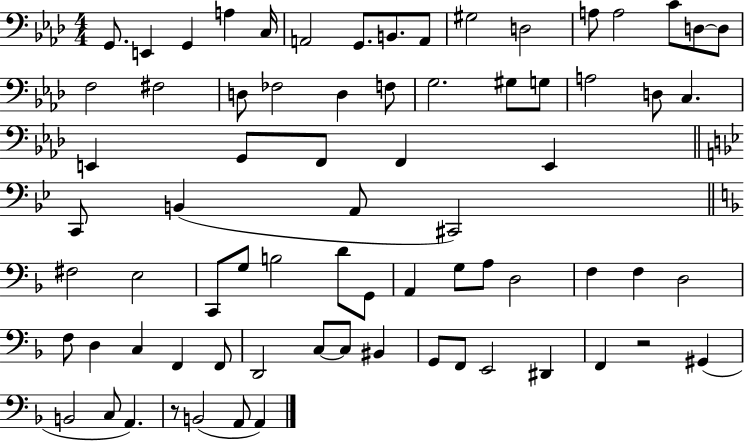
G2/e. E2/q G2/q A3/q C3/s A2/h G2/e. B2/e. A2/e G#3/h D3/h A3/e A3/h C4/e D3/e D3/e F3/h F#3/h D3/e Fb3/h D3/q F3/e G3/h. G#3/e G3/e A3/h D3/e C3/q. E2/q G2/e F2/e F2/q E2/q C2/e B2/q A2/e C#2/h F#3/h E3/h C2/e G3/e B3/h D4/e G2/e A2/q G3/e A3/e D3/h F3/q F3/q D3/h F3/e D3/q C3/q F2/q F2/e D2/h C3/e C3/e B#2/q G2/e F2/e E2/h D#2/q F2/q R/h G#2/q B2/h C3/e A2/q. R/e B2/h A2/e A2/q